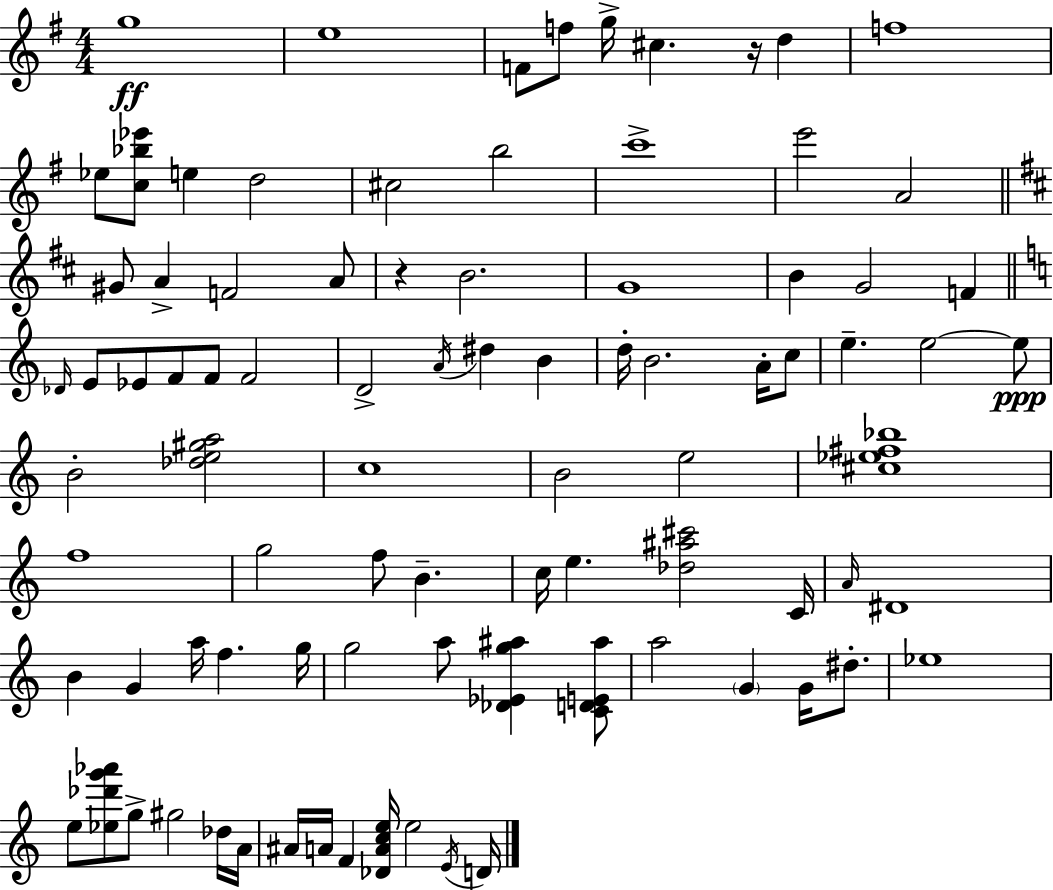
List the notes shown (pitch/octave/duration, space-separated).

G5/w E5/w F4/e F5/e G5/s C#5/q. R/s D5/q F5/w Eb5/e [C5,Bb5,Eb6]/e E5/q D5/h C#5/h B5/h C6/w E6/h A4/h G#4/e A4/q F4/h A4/e R/q B4/h. G4/w B4/q G4/h F4/q {Db4/s} E4/e Eb4/e F4/e F4/e F4/h D4/h {A4/s} D#5/q B4/q D5/s B4/h. A4/s C5/e E5/q. E5/h E5/e B4/h [Db5,E5,G#5,A5]/h C5/w B4/h E5/h [C#5,Eb5,F#5,Bb5]/w F5/w G5/h F5/e B4/q. C5/s E5/q. [Db5,A#5,C#6]/h C4/s {A4/s} D#4/w B4/q G4/q A5/s F5/q. G5/s G5/h A5/e [Db4,Eb4,G5,A#5]/q [C4,D4,E4,A#5]/e A5/h G4/q G4/s D#5/e. Eb5/w E5/e [Eb5,Db6,G6,Ab6]/e G5/e G#5/h Db5/s A4/s A#4/s A4/s F4/q [Db4,A4,C5,E5]/s E5/h {E4/s} D4/s